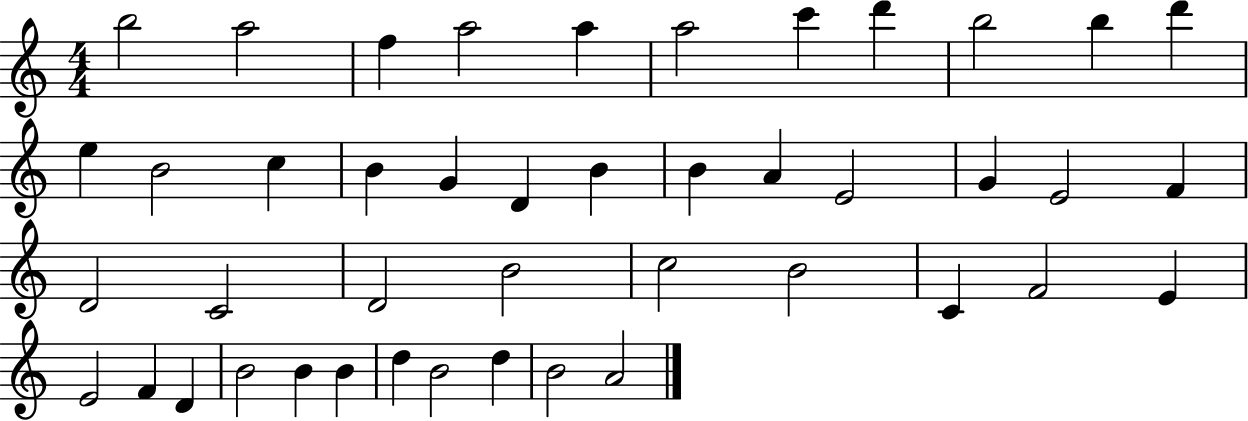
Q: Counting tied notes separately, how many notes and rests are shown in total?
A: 44